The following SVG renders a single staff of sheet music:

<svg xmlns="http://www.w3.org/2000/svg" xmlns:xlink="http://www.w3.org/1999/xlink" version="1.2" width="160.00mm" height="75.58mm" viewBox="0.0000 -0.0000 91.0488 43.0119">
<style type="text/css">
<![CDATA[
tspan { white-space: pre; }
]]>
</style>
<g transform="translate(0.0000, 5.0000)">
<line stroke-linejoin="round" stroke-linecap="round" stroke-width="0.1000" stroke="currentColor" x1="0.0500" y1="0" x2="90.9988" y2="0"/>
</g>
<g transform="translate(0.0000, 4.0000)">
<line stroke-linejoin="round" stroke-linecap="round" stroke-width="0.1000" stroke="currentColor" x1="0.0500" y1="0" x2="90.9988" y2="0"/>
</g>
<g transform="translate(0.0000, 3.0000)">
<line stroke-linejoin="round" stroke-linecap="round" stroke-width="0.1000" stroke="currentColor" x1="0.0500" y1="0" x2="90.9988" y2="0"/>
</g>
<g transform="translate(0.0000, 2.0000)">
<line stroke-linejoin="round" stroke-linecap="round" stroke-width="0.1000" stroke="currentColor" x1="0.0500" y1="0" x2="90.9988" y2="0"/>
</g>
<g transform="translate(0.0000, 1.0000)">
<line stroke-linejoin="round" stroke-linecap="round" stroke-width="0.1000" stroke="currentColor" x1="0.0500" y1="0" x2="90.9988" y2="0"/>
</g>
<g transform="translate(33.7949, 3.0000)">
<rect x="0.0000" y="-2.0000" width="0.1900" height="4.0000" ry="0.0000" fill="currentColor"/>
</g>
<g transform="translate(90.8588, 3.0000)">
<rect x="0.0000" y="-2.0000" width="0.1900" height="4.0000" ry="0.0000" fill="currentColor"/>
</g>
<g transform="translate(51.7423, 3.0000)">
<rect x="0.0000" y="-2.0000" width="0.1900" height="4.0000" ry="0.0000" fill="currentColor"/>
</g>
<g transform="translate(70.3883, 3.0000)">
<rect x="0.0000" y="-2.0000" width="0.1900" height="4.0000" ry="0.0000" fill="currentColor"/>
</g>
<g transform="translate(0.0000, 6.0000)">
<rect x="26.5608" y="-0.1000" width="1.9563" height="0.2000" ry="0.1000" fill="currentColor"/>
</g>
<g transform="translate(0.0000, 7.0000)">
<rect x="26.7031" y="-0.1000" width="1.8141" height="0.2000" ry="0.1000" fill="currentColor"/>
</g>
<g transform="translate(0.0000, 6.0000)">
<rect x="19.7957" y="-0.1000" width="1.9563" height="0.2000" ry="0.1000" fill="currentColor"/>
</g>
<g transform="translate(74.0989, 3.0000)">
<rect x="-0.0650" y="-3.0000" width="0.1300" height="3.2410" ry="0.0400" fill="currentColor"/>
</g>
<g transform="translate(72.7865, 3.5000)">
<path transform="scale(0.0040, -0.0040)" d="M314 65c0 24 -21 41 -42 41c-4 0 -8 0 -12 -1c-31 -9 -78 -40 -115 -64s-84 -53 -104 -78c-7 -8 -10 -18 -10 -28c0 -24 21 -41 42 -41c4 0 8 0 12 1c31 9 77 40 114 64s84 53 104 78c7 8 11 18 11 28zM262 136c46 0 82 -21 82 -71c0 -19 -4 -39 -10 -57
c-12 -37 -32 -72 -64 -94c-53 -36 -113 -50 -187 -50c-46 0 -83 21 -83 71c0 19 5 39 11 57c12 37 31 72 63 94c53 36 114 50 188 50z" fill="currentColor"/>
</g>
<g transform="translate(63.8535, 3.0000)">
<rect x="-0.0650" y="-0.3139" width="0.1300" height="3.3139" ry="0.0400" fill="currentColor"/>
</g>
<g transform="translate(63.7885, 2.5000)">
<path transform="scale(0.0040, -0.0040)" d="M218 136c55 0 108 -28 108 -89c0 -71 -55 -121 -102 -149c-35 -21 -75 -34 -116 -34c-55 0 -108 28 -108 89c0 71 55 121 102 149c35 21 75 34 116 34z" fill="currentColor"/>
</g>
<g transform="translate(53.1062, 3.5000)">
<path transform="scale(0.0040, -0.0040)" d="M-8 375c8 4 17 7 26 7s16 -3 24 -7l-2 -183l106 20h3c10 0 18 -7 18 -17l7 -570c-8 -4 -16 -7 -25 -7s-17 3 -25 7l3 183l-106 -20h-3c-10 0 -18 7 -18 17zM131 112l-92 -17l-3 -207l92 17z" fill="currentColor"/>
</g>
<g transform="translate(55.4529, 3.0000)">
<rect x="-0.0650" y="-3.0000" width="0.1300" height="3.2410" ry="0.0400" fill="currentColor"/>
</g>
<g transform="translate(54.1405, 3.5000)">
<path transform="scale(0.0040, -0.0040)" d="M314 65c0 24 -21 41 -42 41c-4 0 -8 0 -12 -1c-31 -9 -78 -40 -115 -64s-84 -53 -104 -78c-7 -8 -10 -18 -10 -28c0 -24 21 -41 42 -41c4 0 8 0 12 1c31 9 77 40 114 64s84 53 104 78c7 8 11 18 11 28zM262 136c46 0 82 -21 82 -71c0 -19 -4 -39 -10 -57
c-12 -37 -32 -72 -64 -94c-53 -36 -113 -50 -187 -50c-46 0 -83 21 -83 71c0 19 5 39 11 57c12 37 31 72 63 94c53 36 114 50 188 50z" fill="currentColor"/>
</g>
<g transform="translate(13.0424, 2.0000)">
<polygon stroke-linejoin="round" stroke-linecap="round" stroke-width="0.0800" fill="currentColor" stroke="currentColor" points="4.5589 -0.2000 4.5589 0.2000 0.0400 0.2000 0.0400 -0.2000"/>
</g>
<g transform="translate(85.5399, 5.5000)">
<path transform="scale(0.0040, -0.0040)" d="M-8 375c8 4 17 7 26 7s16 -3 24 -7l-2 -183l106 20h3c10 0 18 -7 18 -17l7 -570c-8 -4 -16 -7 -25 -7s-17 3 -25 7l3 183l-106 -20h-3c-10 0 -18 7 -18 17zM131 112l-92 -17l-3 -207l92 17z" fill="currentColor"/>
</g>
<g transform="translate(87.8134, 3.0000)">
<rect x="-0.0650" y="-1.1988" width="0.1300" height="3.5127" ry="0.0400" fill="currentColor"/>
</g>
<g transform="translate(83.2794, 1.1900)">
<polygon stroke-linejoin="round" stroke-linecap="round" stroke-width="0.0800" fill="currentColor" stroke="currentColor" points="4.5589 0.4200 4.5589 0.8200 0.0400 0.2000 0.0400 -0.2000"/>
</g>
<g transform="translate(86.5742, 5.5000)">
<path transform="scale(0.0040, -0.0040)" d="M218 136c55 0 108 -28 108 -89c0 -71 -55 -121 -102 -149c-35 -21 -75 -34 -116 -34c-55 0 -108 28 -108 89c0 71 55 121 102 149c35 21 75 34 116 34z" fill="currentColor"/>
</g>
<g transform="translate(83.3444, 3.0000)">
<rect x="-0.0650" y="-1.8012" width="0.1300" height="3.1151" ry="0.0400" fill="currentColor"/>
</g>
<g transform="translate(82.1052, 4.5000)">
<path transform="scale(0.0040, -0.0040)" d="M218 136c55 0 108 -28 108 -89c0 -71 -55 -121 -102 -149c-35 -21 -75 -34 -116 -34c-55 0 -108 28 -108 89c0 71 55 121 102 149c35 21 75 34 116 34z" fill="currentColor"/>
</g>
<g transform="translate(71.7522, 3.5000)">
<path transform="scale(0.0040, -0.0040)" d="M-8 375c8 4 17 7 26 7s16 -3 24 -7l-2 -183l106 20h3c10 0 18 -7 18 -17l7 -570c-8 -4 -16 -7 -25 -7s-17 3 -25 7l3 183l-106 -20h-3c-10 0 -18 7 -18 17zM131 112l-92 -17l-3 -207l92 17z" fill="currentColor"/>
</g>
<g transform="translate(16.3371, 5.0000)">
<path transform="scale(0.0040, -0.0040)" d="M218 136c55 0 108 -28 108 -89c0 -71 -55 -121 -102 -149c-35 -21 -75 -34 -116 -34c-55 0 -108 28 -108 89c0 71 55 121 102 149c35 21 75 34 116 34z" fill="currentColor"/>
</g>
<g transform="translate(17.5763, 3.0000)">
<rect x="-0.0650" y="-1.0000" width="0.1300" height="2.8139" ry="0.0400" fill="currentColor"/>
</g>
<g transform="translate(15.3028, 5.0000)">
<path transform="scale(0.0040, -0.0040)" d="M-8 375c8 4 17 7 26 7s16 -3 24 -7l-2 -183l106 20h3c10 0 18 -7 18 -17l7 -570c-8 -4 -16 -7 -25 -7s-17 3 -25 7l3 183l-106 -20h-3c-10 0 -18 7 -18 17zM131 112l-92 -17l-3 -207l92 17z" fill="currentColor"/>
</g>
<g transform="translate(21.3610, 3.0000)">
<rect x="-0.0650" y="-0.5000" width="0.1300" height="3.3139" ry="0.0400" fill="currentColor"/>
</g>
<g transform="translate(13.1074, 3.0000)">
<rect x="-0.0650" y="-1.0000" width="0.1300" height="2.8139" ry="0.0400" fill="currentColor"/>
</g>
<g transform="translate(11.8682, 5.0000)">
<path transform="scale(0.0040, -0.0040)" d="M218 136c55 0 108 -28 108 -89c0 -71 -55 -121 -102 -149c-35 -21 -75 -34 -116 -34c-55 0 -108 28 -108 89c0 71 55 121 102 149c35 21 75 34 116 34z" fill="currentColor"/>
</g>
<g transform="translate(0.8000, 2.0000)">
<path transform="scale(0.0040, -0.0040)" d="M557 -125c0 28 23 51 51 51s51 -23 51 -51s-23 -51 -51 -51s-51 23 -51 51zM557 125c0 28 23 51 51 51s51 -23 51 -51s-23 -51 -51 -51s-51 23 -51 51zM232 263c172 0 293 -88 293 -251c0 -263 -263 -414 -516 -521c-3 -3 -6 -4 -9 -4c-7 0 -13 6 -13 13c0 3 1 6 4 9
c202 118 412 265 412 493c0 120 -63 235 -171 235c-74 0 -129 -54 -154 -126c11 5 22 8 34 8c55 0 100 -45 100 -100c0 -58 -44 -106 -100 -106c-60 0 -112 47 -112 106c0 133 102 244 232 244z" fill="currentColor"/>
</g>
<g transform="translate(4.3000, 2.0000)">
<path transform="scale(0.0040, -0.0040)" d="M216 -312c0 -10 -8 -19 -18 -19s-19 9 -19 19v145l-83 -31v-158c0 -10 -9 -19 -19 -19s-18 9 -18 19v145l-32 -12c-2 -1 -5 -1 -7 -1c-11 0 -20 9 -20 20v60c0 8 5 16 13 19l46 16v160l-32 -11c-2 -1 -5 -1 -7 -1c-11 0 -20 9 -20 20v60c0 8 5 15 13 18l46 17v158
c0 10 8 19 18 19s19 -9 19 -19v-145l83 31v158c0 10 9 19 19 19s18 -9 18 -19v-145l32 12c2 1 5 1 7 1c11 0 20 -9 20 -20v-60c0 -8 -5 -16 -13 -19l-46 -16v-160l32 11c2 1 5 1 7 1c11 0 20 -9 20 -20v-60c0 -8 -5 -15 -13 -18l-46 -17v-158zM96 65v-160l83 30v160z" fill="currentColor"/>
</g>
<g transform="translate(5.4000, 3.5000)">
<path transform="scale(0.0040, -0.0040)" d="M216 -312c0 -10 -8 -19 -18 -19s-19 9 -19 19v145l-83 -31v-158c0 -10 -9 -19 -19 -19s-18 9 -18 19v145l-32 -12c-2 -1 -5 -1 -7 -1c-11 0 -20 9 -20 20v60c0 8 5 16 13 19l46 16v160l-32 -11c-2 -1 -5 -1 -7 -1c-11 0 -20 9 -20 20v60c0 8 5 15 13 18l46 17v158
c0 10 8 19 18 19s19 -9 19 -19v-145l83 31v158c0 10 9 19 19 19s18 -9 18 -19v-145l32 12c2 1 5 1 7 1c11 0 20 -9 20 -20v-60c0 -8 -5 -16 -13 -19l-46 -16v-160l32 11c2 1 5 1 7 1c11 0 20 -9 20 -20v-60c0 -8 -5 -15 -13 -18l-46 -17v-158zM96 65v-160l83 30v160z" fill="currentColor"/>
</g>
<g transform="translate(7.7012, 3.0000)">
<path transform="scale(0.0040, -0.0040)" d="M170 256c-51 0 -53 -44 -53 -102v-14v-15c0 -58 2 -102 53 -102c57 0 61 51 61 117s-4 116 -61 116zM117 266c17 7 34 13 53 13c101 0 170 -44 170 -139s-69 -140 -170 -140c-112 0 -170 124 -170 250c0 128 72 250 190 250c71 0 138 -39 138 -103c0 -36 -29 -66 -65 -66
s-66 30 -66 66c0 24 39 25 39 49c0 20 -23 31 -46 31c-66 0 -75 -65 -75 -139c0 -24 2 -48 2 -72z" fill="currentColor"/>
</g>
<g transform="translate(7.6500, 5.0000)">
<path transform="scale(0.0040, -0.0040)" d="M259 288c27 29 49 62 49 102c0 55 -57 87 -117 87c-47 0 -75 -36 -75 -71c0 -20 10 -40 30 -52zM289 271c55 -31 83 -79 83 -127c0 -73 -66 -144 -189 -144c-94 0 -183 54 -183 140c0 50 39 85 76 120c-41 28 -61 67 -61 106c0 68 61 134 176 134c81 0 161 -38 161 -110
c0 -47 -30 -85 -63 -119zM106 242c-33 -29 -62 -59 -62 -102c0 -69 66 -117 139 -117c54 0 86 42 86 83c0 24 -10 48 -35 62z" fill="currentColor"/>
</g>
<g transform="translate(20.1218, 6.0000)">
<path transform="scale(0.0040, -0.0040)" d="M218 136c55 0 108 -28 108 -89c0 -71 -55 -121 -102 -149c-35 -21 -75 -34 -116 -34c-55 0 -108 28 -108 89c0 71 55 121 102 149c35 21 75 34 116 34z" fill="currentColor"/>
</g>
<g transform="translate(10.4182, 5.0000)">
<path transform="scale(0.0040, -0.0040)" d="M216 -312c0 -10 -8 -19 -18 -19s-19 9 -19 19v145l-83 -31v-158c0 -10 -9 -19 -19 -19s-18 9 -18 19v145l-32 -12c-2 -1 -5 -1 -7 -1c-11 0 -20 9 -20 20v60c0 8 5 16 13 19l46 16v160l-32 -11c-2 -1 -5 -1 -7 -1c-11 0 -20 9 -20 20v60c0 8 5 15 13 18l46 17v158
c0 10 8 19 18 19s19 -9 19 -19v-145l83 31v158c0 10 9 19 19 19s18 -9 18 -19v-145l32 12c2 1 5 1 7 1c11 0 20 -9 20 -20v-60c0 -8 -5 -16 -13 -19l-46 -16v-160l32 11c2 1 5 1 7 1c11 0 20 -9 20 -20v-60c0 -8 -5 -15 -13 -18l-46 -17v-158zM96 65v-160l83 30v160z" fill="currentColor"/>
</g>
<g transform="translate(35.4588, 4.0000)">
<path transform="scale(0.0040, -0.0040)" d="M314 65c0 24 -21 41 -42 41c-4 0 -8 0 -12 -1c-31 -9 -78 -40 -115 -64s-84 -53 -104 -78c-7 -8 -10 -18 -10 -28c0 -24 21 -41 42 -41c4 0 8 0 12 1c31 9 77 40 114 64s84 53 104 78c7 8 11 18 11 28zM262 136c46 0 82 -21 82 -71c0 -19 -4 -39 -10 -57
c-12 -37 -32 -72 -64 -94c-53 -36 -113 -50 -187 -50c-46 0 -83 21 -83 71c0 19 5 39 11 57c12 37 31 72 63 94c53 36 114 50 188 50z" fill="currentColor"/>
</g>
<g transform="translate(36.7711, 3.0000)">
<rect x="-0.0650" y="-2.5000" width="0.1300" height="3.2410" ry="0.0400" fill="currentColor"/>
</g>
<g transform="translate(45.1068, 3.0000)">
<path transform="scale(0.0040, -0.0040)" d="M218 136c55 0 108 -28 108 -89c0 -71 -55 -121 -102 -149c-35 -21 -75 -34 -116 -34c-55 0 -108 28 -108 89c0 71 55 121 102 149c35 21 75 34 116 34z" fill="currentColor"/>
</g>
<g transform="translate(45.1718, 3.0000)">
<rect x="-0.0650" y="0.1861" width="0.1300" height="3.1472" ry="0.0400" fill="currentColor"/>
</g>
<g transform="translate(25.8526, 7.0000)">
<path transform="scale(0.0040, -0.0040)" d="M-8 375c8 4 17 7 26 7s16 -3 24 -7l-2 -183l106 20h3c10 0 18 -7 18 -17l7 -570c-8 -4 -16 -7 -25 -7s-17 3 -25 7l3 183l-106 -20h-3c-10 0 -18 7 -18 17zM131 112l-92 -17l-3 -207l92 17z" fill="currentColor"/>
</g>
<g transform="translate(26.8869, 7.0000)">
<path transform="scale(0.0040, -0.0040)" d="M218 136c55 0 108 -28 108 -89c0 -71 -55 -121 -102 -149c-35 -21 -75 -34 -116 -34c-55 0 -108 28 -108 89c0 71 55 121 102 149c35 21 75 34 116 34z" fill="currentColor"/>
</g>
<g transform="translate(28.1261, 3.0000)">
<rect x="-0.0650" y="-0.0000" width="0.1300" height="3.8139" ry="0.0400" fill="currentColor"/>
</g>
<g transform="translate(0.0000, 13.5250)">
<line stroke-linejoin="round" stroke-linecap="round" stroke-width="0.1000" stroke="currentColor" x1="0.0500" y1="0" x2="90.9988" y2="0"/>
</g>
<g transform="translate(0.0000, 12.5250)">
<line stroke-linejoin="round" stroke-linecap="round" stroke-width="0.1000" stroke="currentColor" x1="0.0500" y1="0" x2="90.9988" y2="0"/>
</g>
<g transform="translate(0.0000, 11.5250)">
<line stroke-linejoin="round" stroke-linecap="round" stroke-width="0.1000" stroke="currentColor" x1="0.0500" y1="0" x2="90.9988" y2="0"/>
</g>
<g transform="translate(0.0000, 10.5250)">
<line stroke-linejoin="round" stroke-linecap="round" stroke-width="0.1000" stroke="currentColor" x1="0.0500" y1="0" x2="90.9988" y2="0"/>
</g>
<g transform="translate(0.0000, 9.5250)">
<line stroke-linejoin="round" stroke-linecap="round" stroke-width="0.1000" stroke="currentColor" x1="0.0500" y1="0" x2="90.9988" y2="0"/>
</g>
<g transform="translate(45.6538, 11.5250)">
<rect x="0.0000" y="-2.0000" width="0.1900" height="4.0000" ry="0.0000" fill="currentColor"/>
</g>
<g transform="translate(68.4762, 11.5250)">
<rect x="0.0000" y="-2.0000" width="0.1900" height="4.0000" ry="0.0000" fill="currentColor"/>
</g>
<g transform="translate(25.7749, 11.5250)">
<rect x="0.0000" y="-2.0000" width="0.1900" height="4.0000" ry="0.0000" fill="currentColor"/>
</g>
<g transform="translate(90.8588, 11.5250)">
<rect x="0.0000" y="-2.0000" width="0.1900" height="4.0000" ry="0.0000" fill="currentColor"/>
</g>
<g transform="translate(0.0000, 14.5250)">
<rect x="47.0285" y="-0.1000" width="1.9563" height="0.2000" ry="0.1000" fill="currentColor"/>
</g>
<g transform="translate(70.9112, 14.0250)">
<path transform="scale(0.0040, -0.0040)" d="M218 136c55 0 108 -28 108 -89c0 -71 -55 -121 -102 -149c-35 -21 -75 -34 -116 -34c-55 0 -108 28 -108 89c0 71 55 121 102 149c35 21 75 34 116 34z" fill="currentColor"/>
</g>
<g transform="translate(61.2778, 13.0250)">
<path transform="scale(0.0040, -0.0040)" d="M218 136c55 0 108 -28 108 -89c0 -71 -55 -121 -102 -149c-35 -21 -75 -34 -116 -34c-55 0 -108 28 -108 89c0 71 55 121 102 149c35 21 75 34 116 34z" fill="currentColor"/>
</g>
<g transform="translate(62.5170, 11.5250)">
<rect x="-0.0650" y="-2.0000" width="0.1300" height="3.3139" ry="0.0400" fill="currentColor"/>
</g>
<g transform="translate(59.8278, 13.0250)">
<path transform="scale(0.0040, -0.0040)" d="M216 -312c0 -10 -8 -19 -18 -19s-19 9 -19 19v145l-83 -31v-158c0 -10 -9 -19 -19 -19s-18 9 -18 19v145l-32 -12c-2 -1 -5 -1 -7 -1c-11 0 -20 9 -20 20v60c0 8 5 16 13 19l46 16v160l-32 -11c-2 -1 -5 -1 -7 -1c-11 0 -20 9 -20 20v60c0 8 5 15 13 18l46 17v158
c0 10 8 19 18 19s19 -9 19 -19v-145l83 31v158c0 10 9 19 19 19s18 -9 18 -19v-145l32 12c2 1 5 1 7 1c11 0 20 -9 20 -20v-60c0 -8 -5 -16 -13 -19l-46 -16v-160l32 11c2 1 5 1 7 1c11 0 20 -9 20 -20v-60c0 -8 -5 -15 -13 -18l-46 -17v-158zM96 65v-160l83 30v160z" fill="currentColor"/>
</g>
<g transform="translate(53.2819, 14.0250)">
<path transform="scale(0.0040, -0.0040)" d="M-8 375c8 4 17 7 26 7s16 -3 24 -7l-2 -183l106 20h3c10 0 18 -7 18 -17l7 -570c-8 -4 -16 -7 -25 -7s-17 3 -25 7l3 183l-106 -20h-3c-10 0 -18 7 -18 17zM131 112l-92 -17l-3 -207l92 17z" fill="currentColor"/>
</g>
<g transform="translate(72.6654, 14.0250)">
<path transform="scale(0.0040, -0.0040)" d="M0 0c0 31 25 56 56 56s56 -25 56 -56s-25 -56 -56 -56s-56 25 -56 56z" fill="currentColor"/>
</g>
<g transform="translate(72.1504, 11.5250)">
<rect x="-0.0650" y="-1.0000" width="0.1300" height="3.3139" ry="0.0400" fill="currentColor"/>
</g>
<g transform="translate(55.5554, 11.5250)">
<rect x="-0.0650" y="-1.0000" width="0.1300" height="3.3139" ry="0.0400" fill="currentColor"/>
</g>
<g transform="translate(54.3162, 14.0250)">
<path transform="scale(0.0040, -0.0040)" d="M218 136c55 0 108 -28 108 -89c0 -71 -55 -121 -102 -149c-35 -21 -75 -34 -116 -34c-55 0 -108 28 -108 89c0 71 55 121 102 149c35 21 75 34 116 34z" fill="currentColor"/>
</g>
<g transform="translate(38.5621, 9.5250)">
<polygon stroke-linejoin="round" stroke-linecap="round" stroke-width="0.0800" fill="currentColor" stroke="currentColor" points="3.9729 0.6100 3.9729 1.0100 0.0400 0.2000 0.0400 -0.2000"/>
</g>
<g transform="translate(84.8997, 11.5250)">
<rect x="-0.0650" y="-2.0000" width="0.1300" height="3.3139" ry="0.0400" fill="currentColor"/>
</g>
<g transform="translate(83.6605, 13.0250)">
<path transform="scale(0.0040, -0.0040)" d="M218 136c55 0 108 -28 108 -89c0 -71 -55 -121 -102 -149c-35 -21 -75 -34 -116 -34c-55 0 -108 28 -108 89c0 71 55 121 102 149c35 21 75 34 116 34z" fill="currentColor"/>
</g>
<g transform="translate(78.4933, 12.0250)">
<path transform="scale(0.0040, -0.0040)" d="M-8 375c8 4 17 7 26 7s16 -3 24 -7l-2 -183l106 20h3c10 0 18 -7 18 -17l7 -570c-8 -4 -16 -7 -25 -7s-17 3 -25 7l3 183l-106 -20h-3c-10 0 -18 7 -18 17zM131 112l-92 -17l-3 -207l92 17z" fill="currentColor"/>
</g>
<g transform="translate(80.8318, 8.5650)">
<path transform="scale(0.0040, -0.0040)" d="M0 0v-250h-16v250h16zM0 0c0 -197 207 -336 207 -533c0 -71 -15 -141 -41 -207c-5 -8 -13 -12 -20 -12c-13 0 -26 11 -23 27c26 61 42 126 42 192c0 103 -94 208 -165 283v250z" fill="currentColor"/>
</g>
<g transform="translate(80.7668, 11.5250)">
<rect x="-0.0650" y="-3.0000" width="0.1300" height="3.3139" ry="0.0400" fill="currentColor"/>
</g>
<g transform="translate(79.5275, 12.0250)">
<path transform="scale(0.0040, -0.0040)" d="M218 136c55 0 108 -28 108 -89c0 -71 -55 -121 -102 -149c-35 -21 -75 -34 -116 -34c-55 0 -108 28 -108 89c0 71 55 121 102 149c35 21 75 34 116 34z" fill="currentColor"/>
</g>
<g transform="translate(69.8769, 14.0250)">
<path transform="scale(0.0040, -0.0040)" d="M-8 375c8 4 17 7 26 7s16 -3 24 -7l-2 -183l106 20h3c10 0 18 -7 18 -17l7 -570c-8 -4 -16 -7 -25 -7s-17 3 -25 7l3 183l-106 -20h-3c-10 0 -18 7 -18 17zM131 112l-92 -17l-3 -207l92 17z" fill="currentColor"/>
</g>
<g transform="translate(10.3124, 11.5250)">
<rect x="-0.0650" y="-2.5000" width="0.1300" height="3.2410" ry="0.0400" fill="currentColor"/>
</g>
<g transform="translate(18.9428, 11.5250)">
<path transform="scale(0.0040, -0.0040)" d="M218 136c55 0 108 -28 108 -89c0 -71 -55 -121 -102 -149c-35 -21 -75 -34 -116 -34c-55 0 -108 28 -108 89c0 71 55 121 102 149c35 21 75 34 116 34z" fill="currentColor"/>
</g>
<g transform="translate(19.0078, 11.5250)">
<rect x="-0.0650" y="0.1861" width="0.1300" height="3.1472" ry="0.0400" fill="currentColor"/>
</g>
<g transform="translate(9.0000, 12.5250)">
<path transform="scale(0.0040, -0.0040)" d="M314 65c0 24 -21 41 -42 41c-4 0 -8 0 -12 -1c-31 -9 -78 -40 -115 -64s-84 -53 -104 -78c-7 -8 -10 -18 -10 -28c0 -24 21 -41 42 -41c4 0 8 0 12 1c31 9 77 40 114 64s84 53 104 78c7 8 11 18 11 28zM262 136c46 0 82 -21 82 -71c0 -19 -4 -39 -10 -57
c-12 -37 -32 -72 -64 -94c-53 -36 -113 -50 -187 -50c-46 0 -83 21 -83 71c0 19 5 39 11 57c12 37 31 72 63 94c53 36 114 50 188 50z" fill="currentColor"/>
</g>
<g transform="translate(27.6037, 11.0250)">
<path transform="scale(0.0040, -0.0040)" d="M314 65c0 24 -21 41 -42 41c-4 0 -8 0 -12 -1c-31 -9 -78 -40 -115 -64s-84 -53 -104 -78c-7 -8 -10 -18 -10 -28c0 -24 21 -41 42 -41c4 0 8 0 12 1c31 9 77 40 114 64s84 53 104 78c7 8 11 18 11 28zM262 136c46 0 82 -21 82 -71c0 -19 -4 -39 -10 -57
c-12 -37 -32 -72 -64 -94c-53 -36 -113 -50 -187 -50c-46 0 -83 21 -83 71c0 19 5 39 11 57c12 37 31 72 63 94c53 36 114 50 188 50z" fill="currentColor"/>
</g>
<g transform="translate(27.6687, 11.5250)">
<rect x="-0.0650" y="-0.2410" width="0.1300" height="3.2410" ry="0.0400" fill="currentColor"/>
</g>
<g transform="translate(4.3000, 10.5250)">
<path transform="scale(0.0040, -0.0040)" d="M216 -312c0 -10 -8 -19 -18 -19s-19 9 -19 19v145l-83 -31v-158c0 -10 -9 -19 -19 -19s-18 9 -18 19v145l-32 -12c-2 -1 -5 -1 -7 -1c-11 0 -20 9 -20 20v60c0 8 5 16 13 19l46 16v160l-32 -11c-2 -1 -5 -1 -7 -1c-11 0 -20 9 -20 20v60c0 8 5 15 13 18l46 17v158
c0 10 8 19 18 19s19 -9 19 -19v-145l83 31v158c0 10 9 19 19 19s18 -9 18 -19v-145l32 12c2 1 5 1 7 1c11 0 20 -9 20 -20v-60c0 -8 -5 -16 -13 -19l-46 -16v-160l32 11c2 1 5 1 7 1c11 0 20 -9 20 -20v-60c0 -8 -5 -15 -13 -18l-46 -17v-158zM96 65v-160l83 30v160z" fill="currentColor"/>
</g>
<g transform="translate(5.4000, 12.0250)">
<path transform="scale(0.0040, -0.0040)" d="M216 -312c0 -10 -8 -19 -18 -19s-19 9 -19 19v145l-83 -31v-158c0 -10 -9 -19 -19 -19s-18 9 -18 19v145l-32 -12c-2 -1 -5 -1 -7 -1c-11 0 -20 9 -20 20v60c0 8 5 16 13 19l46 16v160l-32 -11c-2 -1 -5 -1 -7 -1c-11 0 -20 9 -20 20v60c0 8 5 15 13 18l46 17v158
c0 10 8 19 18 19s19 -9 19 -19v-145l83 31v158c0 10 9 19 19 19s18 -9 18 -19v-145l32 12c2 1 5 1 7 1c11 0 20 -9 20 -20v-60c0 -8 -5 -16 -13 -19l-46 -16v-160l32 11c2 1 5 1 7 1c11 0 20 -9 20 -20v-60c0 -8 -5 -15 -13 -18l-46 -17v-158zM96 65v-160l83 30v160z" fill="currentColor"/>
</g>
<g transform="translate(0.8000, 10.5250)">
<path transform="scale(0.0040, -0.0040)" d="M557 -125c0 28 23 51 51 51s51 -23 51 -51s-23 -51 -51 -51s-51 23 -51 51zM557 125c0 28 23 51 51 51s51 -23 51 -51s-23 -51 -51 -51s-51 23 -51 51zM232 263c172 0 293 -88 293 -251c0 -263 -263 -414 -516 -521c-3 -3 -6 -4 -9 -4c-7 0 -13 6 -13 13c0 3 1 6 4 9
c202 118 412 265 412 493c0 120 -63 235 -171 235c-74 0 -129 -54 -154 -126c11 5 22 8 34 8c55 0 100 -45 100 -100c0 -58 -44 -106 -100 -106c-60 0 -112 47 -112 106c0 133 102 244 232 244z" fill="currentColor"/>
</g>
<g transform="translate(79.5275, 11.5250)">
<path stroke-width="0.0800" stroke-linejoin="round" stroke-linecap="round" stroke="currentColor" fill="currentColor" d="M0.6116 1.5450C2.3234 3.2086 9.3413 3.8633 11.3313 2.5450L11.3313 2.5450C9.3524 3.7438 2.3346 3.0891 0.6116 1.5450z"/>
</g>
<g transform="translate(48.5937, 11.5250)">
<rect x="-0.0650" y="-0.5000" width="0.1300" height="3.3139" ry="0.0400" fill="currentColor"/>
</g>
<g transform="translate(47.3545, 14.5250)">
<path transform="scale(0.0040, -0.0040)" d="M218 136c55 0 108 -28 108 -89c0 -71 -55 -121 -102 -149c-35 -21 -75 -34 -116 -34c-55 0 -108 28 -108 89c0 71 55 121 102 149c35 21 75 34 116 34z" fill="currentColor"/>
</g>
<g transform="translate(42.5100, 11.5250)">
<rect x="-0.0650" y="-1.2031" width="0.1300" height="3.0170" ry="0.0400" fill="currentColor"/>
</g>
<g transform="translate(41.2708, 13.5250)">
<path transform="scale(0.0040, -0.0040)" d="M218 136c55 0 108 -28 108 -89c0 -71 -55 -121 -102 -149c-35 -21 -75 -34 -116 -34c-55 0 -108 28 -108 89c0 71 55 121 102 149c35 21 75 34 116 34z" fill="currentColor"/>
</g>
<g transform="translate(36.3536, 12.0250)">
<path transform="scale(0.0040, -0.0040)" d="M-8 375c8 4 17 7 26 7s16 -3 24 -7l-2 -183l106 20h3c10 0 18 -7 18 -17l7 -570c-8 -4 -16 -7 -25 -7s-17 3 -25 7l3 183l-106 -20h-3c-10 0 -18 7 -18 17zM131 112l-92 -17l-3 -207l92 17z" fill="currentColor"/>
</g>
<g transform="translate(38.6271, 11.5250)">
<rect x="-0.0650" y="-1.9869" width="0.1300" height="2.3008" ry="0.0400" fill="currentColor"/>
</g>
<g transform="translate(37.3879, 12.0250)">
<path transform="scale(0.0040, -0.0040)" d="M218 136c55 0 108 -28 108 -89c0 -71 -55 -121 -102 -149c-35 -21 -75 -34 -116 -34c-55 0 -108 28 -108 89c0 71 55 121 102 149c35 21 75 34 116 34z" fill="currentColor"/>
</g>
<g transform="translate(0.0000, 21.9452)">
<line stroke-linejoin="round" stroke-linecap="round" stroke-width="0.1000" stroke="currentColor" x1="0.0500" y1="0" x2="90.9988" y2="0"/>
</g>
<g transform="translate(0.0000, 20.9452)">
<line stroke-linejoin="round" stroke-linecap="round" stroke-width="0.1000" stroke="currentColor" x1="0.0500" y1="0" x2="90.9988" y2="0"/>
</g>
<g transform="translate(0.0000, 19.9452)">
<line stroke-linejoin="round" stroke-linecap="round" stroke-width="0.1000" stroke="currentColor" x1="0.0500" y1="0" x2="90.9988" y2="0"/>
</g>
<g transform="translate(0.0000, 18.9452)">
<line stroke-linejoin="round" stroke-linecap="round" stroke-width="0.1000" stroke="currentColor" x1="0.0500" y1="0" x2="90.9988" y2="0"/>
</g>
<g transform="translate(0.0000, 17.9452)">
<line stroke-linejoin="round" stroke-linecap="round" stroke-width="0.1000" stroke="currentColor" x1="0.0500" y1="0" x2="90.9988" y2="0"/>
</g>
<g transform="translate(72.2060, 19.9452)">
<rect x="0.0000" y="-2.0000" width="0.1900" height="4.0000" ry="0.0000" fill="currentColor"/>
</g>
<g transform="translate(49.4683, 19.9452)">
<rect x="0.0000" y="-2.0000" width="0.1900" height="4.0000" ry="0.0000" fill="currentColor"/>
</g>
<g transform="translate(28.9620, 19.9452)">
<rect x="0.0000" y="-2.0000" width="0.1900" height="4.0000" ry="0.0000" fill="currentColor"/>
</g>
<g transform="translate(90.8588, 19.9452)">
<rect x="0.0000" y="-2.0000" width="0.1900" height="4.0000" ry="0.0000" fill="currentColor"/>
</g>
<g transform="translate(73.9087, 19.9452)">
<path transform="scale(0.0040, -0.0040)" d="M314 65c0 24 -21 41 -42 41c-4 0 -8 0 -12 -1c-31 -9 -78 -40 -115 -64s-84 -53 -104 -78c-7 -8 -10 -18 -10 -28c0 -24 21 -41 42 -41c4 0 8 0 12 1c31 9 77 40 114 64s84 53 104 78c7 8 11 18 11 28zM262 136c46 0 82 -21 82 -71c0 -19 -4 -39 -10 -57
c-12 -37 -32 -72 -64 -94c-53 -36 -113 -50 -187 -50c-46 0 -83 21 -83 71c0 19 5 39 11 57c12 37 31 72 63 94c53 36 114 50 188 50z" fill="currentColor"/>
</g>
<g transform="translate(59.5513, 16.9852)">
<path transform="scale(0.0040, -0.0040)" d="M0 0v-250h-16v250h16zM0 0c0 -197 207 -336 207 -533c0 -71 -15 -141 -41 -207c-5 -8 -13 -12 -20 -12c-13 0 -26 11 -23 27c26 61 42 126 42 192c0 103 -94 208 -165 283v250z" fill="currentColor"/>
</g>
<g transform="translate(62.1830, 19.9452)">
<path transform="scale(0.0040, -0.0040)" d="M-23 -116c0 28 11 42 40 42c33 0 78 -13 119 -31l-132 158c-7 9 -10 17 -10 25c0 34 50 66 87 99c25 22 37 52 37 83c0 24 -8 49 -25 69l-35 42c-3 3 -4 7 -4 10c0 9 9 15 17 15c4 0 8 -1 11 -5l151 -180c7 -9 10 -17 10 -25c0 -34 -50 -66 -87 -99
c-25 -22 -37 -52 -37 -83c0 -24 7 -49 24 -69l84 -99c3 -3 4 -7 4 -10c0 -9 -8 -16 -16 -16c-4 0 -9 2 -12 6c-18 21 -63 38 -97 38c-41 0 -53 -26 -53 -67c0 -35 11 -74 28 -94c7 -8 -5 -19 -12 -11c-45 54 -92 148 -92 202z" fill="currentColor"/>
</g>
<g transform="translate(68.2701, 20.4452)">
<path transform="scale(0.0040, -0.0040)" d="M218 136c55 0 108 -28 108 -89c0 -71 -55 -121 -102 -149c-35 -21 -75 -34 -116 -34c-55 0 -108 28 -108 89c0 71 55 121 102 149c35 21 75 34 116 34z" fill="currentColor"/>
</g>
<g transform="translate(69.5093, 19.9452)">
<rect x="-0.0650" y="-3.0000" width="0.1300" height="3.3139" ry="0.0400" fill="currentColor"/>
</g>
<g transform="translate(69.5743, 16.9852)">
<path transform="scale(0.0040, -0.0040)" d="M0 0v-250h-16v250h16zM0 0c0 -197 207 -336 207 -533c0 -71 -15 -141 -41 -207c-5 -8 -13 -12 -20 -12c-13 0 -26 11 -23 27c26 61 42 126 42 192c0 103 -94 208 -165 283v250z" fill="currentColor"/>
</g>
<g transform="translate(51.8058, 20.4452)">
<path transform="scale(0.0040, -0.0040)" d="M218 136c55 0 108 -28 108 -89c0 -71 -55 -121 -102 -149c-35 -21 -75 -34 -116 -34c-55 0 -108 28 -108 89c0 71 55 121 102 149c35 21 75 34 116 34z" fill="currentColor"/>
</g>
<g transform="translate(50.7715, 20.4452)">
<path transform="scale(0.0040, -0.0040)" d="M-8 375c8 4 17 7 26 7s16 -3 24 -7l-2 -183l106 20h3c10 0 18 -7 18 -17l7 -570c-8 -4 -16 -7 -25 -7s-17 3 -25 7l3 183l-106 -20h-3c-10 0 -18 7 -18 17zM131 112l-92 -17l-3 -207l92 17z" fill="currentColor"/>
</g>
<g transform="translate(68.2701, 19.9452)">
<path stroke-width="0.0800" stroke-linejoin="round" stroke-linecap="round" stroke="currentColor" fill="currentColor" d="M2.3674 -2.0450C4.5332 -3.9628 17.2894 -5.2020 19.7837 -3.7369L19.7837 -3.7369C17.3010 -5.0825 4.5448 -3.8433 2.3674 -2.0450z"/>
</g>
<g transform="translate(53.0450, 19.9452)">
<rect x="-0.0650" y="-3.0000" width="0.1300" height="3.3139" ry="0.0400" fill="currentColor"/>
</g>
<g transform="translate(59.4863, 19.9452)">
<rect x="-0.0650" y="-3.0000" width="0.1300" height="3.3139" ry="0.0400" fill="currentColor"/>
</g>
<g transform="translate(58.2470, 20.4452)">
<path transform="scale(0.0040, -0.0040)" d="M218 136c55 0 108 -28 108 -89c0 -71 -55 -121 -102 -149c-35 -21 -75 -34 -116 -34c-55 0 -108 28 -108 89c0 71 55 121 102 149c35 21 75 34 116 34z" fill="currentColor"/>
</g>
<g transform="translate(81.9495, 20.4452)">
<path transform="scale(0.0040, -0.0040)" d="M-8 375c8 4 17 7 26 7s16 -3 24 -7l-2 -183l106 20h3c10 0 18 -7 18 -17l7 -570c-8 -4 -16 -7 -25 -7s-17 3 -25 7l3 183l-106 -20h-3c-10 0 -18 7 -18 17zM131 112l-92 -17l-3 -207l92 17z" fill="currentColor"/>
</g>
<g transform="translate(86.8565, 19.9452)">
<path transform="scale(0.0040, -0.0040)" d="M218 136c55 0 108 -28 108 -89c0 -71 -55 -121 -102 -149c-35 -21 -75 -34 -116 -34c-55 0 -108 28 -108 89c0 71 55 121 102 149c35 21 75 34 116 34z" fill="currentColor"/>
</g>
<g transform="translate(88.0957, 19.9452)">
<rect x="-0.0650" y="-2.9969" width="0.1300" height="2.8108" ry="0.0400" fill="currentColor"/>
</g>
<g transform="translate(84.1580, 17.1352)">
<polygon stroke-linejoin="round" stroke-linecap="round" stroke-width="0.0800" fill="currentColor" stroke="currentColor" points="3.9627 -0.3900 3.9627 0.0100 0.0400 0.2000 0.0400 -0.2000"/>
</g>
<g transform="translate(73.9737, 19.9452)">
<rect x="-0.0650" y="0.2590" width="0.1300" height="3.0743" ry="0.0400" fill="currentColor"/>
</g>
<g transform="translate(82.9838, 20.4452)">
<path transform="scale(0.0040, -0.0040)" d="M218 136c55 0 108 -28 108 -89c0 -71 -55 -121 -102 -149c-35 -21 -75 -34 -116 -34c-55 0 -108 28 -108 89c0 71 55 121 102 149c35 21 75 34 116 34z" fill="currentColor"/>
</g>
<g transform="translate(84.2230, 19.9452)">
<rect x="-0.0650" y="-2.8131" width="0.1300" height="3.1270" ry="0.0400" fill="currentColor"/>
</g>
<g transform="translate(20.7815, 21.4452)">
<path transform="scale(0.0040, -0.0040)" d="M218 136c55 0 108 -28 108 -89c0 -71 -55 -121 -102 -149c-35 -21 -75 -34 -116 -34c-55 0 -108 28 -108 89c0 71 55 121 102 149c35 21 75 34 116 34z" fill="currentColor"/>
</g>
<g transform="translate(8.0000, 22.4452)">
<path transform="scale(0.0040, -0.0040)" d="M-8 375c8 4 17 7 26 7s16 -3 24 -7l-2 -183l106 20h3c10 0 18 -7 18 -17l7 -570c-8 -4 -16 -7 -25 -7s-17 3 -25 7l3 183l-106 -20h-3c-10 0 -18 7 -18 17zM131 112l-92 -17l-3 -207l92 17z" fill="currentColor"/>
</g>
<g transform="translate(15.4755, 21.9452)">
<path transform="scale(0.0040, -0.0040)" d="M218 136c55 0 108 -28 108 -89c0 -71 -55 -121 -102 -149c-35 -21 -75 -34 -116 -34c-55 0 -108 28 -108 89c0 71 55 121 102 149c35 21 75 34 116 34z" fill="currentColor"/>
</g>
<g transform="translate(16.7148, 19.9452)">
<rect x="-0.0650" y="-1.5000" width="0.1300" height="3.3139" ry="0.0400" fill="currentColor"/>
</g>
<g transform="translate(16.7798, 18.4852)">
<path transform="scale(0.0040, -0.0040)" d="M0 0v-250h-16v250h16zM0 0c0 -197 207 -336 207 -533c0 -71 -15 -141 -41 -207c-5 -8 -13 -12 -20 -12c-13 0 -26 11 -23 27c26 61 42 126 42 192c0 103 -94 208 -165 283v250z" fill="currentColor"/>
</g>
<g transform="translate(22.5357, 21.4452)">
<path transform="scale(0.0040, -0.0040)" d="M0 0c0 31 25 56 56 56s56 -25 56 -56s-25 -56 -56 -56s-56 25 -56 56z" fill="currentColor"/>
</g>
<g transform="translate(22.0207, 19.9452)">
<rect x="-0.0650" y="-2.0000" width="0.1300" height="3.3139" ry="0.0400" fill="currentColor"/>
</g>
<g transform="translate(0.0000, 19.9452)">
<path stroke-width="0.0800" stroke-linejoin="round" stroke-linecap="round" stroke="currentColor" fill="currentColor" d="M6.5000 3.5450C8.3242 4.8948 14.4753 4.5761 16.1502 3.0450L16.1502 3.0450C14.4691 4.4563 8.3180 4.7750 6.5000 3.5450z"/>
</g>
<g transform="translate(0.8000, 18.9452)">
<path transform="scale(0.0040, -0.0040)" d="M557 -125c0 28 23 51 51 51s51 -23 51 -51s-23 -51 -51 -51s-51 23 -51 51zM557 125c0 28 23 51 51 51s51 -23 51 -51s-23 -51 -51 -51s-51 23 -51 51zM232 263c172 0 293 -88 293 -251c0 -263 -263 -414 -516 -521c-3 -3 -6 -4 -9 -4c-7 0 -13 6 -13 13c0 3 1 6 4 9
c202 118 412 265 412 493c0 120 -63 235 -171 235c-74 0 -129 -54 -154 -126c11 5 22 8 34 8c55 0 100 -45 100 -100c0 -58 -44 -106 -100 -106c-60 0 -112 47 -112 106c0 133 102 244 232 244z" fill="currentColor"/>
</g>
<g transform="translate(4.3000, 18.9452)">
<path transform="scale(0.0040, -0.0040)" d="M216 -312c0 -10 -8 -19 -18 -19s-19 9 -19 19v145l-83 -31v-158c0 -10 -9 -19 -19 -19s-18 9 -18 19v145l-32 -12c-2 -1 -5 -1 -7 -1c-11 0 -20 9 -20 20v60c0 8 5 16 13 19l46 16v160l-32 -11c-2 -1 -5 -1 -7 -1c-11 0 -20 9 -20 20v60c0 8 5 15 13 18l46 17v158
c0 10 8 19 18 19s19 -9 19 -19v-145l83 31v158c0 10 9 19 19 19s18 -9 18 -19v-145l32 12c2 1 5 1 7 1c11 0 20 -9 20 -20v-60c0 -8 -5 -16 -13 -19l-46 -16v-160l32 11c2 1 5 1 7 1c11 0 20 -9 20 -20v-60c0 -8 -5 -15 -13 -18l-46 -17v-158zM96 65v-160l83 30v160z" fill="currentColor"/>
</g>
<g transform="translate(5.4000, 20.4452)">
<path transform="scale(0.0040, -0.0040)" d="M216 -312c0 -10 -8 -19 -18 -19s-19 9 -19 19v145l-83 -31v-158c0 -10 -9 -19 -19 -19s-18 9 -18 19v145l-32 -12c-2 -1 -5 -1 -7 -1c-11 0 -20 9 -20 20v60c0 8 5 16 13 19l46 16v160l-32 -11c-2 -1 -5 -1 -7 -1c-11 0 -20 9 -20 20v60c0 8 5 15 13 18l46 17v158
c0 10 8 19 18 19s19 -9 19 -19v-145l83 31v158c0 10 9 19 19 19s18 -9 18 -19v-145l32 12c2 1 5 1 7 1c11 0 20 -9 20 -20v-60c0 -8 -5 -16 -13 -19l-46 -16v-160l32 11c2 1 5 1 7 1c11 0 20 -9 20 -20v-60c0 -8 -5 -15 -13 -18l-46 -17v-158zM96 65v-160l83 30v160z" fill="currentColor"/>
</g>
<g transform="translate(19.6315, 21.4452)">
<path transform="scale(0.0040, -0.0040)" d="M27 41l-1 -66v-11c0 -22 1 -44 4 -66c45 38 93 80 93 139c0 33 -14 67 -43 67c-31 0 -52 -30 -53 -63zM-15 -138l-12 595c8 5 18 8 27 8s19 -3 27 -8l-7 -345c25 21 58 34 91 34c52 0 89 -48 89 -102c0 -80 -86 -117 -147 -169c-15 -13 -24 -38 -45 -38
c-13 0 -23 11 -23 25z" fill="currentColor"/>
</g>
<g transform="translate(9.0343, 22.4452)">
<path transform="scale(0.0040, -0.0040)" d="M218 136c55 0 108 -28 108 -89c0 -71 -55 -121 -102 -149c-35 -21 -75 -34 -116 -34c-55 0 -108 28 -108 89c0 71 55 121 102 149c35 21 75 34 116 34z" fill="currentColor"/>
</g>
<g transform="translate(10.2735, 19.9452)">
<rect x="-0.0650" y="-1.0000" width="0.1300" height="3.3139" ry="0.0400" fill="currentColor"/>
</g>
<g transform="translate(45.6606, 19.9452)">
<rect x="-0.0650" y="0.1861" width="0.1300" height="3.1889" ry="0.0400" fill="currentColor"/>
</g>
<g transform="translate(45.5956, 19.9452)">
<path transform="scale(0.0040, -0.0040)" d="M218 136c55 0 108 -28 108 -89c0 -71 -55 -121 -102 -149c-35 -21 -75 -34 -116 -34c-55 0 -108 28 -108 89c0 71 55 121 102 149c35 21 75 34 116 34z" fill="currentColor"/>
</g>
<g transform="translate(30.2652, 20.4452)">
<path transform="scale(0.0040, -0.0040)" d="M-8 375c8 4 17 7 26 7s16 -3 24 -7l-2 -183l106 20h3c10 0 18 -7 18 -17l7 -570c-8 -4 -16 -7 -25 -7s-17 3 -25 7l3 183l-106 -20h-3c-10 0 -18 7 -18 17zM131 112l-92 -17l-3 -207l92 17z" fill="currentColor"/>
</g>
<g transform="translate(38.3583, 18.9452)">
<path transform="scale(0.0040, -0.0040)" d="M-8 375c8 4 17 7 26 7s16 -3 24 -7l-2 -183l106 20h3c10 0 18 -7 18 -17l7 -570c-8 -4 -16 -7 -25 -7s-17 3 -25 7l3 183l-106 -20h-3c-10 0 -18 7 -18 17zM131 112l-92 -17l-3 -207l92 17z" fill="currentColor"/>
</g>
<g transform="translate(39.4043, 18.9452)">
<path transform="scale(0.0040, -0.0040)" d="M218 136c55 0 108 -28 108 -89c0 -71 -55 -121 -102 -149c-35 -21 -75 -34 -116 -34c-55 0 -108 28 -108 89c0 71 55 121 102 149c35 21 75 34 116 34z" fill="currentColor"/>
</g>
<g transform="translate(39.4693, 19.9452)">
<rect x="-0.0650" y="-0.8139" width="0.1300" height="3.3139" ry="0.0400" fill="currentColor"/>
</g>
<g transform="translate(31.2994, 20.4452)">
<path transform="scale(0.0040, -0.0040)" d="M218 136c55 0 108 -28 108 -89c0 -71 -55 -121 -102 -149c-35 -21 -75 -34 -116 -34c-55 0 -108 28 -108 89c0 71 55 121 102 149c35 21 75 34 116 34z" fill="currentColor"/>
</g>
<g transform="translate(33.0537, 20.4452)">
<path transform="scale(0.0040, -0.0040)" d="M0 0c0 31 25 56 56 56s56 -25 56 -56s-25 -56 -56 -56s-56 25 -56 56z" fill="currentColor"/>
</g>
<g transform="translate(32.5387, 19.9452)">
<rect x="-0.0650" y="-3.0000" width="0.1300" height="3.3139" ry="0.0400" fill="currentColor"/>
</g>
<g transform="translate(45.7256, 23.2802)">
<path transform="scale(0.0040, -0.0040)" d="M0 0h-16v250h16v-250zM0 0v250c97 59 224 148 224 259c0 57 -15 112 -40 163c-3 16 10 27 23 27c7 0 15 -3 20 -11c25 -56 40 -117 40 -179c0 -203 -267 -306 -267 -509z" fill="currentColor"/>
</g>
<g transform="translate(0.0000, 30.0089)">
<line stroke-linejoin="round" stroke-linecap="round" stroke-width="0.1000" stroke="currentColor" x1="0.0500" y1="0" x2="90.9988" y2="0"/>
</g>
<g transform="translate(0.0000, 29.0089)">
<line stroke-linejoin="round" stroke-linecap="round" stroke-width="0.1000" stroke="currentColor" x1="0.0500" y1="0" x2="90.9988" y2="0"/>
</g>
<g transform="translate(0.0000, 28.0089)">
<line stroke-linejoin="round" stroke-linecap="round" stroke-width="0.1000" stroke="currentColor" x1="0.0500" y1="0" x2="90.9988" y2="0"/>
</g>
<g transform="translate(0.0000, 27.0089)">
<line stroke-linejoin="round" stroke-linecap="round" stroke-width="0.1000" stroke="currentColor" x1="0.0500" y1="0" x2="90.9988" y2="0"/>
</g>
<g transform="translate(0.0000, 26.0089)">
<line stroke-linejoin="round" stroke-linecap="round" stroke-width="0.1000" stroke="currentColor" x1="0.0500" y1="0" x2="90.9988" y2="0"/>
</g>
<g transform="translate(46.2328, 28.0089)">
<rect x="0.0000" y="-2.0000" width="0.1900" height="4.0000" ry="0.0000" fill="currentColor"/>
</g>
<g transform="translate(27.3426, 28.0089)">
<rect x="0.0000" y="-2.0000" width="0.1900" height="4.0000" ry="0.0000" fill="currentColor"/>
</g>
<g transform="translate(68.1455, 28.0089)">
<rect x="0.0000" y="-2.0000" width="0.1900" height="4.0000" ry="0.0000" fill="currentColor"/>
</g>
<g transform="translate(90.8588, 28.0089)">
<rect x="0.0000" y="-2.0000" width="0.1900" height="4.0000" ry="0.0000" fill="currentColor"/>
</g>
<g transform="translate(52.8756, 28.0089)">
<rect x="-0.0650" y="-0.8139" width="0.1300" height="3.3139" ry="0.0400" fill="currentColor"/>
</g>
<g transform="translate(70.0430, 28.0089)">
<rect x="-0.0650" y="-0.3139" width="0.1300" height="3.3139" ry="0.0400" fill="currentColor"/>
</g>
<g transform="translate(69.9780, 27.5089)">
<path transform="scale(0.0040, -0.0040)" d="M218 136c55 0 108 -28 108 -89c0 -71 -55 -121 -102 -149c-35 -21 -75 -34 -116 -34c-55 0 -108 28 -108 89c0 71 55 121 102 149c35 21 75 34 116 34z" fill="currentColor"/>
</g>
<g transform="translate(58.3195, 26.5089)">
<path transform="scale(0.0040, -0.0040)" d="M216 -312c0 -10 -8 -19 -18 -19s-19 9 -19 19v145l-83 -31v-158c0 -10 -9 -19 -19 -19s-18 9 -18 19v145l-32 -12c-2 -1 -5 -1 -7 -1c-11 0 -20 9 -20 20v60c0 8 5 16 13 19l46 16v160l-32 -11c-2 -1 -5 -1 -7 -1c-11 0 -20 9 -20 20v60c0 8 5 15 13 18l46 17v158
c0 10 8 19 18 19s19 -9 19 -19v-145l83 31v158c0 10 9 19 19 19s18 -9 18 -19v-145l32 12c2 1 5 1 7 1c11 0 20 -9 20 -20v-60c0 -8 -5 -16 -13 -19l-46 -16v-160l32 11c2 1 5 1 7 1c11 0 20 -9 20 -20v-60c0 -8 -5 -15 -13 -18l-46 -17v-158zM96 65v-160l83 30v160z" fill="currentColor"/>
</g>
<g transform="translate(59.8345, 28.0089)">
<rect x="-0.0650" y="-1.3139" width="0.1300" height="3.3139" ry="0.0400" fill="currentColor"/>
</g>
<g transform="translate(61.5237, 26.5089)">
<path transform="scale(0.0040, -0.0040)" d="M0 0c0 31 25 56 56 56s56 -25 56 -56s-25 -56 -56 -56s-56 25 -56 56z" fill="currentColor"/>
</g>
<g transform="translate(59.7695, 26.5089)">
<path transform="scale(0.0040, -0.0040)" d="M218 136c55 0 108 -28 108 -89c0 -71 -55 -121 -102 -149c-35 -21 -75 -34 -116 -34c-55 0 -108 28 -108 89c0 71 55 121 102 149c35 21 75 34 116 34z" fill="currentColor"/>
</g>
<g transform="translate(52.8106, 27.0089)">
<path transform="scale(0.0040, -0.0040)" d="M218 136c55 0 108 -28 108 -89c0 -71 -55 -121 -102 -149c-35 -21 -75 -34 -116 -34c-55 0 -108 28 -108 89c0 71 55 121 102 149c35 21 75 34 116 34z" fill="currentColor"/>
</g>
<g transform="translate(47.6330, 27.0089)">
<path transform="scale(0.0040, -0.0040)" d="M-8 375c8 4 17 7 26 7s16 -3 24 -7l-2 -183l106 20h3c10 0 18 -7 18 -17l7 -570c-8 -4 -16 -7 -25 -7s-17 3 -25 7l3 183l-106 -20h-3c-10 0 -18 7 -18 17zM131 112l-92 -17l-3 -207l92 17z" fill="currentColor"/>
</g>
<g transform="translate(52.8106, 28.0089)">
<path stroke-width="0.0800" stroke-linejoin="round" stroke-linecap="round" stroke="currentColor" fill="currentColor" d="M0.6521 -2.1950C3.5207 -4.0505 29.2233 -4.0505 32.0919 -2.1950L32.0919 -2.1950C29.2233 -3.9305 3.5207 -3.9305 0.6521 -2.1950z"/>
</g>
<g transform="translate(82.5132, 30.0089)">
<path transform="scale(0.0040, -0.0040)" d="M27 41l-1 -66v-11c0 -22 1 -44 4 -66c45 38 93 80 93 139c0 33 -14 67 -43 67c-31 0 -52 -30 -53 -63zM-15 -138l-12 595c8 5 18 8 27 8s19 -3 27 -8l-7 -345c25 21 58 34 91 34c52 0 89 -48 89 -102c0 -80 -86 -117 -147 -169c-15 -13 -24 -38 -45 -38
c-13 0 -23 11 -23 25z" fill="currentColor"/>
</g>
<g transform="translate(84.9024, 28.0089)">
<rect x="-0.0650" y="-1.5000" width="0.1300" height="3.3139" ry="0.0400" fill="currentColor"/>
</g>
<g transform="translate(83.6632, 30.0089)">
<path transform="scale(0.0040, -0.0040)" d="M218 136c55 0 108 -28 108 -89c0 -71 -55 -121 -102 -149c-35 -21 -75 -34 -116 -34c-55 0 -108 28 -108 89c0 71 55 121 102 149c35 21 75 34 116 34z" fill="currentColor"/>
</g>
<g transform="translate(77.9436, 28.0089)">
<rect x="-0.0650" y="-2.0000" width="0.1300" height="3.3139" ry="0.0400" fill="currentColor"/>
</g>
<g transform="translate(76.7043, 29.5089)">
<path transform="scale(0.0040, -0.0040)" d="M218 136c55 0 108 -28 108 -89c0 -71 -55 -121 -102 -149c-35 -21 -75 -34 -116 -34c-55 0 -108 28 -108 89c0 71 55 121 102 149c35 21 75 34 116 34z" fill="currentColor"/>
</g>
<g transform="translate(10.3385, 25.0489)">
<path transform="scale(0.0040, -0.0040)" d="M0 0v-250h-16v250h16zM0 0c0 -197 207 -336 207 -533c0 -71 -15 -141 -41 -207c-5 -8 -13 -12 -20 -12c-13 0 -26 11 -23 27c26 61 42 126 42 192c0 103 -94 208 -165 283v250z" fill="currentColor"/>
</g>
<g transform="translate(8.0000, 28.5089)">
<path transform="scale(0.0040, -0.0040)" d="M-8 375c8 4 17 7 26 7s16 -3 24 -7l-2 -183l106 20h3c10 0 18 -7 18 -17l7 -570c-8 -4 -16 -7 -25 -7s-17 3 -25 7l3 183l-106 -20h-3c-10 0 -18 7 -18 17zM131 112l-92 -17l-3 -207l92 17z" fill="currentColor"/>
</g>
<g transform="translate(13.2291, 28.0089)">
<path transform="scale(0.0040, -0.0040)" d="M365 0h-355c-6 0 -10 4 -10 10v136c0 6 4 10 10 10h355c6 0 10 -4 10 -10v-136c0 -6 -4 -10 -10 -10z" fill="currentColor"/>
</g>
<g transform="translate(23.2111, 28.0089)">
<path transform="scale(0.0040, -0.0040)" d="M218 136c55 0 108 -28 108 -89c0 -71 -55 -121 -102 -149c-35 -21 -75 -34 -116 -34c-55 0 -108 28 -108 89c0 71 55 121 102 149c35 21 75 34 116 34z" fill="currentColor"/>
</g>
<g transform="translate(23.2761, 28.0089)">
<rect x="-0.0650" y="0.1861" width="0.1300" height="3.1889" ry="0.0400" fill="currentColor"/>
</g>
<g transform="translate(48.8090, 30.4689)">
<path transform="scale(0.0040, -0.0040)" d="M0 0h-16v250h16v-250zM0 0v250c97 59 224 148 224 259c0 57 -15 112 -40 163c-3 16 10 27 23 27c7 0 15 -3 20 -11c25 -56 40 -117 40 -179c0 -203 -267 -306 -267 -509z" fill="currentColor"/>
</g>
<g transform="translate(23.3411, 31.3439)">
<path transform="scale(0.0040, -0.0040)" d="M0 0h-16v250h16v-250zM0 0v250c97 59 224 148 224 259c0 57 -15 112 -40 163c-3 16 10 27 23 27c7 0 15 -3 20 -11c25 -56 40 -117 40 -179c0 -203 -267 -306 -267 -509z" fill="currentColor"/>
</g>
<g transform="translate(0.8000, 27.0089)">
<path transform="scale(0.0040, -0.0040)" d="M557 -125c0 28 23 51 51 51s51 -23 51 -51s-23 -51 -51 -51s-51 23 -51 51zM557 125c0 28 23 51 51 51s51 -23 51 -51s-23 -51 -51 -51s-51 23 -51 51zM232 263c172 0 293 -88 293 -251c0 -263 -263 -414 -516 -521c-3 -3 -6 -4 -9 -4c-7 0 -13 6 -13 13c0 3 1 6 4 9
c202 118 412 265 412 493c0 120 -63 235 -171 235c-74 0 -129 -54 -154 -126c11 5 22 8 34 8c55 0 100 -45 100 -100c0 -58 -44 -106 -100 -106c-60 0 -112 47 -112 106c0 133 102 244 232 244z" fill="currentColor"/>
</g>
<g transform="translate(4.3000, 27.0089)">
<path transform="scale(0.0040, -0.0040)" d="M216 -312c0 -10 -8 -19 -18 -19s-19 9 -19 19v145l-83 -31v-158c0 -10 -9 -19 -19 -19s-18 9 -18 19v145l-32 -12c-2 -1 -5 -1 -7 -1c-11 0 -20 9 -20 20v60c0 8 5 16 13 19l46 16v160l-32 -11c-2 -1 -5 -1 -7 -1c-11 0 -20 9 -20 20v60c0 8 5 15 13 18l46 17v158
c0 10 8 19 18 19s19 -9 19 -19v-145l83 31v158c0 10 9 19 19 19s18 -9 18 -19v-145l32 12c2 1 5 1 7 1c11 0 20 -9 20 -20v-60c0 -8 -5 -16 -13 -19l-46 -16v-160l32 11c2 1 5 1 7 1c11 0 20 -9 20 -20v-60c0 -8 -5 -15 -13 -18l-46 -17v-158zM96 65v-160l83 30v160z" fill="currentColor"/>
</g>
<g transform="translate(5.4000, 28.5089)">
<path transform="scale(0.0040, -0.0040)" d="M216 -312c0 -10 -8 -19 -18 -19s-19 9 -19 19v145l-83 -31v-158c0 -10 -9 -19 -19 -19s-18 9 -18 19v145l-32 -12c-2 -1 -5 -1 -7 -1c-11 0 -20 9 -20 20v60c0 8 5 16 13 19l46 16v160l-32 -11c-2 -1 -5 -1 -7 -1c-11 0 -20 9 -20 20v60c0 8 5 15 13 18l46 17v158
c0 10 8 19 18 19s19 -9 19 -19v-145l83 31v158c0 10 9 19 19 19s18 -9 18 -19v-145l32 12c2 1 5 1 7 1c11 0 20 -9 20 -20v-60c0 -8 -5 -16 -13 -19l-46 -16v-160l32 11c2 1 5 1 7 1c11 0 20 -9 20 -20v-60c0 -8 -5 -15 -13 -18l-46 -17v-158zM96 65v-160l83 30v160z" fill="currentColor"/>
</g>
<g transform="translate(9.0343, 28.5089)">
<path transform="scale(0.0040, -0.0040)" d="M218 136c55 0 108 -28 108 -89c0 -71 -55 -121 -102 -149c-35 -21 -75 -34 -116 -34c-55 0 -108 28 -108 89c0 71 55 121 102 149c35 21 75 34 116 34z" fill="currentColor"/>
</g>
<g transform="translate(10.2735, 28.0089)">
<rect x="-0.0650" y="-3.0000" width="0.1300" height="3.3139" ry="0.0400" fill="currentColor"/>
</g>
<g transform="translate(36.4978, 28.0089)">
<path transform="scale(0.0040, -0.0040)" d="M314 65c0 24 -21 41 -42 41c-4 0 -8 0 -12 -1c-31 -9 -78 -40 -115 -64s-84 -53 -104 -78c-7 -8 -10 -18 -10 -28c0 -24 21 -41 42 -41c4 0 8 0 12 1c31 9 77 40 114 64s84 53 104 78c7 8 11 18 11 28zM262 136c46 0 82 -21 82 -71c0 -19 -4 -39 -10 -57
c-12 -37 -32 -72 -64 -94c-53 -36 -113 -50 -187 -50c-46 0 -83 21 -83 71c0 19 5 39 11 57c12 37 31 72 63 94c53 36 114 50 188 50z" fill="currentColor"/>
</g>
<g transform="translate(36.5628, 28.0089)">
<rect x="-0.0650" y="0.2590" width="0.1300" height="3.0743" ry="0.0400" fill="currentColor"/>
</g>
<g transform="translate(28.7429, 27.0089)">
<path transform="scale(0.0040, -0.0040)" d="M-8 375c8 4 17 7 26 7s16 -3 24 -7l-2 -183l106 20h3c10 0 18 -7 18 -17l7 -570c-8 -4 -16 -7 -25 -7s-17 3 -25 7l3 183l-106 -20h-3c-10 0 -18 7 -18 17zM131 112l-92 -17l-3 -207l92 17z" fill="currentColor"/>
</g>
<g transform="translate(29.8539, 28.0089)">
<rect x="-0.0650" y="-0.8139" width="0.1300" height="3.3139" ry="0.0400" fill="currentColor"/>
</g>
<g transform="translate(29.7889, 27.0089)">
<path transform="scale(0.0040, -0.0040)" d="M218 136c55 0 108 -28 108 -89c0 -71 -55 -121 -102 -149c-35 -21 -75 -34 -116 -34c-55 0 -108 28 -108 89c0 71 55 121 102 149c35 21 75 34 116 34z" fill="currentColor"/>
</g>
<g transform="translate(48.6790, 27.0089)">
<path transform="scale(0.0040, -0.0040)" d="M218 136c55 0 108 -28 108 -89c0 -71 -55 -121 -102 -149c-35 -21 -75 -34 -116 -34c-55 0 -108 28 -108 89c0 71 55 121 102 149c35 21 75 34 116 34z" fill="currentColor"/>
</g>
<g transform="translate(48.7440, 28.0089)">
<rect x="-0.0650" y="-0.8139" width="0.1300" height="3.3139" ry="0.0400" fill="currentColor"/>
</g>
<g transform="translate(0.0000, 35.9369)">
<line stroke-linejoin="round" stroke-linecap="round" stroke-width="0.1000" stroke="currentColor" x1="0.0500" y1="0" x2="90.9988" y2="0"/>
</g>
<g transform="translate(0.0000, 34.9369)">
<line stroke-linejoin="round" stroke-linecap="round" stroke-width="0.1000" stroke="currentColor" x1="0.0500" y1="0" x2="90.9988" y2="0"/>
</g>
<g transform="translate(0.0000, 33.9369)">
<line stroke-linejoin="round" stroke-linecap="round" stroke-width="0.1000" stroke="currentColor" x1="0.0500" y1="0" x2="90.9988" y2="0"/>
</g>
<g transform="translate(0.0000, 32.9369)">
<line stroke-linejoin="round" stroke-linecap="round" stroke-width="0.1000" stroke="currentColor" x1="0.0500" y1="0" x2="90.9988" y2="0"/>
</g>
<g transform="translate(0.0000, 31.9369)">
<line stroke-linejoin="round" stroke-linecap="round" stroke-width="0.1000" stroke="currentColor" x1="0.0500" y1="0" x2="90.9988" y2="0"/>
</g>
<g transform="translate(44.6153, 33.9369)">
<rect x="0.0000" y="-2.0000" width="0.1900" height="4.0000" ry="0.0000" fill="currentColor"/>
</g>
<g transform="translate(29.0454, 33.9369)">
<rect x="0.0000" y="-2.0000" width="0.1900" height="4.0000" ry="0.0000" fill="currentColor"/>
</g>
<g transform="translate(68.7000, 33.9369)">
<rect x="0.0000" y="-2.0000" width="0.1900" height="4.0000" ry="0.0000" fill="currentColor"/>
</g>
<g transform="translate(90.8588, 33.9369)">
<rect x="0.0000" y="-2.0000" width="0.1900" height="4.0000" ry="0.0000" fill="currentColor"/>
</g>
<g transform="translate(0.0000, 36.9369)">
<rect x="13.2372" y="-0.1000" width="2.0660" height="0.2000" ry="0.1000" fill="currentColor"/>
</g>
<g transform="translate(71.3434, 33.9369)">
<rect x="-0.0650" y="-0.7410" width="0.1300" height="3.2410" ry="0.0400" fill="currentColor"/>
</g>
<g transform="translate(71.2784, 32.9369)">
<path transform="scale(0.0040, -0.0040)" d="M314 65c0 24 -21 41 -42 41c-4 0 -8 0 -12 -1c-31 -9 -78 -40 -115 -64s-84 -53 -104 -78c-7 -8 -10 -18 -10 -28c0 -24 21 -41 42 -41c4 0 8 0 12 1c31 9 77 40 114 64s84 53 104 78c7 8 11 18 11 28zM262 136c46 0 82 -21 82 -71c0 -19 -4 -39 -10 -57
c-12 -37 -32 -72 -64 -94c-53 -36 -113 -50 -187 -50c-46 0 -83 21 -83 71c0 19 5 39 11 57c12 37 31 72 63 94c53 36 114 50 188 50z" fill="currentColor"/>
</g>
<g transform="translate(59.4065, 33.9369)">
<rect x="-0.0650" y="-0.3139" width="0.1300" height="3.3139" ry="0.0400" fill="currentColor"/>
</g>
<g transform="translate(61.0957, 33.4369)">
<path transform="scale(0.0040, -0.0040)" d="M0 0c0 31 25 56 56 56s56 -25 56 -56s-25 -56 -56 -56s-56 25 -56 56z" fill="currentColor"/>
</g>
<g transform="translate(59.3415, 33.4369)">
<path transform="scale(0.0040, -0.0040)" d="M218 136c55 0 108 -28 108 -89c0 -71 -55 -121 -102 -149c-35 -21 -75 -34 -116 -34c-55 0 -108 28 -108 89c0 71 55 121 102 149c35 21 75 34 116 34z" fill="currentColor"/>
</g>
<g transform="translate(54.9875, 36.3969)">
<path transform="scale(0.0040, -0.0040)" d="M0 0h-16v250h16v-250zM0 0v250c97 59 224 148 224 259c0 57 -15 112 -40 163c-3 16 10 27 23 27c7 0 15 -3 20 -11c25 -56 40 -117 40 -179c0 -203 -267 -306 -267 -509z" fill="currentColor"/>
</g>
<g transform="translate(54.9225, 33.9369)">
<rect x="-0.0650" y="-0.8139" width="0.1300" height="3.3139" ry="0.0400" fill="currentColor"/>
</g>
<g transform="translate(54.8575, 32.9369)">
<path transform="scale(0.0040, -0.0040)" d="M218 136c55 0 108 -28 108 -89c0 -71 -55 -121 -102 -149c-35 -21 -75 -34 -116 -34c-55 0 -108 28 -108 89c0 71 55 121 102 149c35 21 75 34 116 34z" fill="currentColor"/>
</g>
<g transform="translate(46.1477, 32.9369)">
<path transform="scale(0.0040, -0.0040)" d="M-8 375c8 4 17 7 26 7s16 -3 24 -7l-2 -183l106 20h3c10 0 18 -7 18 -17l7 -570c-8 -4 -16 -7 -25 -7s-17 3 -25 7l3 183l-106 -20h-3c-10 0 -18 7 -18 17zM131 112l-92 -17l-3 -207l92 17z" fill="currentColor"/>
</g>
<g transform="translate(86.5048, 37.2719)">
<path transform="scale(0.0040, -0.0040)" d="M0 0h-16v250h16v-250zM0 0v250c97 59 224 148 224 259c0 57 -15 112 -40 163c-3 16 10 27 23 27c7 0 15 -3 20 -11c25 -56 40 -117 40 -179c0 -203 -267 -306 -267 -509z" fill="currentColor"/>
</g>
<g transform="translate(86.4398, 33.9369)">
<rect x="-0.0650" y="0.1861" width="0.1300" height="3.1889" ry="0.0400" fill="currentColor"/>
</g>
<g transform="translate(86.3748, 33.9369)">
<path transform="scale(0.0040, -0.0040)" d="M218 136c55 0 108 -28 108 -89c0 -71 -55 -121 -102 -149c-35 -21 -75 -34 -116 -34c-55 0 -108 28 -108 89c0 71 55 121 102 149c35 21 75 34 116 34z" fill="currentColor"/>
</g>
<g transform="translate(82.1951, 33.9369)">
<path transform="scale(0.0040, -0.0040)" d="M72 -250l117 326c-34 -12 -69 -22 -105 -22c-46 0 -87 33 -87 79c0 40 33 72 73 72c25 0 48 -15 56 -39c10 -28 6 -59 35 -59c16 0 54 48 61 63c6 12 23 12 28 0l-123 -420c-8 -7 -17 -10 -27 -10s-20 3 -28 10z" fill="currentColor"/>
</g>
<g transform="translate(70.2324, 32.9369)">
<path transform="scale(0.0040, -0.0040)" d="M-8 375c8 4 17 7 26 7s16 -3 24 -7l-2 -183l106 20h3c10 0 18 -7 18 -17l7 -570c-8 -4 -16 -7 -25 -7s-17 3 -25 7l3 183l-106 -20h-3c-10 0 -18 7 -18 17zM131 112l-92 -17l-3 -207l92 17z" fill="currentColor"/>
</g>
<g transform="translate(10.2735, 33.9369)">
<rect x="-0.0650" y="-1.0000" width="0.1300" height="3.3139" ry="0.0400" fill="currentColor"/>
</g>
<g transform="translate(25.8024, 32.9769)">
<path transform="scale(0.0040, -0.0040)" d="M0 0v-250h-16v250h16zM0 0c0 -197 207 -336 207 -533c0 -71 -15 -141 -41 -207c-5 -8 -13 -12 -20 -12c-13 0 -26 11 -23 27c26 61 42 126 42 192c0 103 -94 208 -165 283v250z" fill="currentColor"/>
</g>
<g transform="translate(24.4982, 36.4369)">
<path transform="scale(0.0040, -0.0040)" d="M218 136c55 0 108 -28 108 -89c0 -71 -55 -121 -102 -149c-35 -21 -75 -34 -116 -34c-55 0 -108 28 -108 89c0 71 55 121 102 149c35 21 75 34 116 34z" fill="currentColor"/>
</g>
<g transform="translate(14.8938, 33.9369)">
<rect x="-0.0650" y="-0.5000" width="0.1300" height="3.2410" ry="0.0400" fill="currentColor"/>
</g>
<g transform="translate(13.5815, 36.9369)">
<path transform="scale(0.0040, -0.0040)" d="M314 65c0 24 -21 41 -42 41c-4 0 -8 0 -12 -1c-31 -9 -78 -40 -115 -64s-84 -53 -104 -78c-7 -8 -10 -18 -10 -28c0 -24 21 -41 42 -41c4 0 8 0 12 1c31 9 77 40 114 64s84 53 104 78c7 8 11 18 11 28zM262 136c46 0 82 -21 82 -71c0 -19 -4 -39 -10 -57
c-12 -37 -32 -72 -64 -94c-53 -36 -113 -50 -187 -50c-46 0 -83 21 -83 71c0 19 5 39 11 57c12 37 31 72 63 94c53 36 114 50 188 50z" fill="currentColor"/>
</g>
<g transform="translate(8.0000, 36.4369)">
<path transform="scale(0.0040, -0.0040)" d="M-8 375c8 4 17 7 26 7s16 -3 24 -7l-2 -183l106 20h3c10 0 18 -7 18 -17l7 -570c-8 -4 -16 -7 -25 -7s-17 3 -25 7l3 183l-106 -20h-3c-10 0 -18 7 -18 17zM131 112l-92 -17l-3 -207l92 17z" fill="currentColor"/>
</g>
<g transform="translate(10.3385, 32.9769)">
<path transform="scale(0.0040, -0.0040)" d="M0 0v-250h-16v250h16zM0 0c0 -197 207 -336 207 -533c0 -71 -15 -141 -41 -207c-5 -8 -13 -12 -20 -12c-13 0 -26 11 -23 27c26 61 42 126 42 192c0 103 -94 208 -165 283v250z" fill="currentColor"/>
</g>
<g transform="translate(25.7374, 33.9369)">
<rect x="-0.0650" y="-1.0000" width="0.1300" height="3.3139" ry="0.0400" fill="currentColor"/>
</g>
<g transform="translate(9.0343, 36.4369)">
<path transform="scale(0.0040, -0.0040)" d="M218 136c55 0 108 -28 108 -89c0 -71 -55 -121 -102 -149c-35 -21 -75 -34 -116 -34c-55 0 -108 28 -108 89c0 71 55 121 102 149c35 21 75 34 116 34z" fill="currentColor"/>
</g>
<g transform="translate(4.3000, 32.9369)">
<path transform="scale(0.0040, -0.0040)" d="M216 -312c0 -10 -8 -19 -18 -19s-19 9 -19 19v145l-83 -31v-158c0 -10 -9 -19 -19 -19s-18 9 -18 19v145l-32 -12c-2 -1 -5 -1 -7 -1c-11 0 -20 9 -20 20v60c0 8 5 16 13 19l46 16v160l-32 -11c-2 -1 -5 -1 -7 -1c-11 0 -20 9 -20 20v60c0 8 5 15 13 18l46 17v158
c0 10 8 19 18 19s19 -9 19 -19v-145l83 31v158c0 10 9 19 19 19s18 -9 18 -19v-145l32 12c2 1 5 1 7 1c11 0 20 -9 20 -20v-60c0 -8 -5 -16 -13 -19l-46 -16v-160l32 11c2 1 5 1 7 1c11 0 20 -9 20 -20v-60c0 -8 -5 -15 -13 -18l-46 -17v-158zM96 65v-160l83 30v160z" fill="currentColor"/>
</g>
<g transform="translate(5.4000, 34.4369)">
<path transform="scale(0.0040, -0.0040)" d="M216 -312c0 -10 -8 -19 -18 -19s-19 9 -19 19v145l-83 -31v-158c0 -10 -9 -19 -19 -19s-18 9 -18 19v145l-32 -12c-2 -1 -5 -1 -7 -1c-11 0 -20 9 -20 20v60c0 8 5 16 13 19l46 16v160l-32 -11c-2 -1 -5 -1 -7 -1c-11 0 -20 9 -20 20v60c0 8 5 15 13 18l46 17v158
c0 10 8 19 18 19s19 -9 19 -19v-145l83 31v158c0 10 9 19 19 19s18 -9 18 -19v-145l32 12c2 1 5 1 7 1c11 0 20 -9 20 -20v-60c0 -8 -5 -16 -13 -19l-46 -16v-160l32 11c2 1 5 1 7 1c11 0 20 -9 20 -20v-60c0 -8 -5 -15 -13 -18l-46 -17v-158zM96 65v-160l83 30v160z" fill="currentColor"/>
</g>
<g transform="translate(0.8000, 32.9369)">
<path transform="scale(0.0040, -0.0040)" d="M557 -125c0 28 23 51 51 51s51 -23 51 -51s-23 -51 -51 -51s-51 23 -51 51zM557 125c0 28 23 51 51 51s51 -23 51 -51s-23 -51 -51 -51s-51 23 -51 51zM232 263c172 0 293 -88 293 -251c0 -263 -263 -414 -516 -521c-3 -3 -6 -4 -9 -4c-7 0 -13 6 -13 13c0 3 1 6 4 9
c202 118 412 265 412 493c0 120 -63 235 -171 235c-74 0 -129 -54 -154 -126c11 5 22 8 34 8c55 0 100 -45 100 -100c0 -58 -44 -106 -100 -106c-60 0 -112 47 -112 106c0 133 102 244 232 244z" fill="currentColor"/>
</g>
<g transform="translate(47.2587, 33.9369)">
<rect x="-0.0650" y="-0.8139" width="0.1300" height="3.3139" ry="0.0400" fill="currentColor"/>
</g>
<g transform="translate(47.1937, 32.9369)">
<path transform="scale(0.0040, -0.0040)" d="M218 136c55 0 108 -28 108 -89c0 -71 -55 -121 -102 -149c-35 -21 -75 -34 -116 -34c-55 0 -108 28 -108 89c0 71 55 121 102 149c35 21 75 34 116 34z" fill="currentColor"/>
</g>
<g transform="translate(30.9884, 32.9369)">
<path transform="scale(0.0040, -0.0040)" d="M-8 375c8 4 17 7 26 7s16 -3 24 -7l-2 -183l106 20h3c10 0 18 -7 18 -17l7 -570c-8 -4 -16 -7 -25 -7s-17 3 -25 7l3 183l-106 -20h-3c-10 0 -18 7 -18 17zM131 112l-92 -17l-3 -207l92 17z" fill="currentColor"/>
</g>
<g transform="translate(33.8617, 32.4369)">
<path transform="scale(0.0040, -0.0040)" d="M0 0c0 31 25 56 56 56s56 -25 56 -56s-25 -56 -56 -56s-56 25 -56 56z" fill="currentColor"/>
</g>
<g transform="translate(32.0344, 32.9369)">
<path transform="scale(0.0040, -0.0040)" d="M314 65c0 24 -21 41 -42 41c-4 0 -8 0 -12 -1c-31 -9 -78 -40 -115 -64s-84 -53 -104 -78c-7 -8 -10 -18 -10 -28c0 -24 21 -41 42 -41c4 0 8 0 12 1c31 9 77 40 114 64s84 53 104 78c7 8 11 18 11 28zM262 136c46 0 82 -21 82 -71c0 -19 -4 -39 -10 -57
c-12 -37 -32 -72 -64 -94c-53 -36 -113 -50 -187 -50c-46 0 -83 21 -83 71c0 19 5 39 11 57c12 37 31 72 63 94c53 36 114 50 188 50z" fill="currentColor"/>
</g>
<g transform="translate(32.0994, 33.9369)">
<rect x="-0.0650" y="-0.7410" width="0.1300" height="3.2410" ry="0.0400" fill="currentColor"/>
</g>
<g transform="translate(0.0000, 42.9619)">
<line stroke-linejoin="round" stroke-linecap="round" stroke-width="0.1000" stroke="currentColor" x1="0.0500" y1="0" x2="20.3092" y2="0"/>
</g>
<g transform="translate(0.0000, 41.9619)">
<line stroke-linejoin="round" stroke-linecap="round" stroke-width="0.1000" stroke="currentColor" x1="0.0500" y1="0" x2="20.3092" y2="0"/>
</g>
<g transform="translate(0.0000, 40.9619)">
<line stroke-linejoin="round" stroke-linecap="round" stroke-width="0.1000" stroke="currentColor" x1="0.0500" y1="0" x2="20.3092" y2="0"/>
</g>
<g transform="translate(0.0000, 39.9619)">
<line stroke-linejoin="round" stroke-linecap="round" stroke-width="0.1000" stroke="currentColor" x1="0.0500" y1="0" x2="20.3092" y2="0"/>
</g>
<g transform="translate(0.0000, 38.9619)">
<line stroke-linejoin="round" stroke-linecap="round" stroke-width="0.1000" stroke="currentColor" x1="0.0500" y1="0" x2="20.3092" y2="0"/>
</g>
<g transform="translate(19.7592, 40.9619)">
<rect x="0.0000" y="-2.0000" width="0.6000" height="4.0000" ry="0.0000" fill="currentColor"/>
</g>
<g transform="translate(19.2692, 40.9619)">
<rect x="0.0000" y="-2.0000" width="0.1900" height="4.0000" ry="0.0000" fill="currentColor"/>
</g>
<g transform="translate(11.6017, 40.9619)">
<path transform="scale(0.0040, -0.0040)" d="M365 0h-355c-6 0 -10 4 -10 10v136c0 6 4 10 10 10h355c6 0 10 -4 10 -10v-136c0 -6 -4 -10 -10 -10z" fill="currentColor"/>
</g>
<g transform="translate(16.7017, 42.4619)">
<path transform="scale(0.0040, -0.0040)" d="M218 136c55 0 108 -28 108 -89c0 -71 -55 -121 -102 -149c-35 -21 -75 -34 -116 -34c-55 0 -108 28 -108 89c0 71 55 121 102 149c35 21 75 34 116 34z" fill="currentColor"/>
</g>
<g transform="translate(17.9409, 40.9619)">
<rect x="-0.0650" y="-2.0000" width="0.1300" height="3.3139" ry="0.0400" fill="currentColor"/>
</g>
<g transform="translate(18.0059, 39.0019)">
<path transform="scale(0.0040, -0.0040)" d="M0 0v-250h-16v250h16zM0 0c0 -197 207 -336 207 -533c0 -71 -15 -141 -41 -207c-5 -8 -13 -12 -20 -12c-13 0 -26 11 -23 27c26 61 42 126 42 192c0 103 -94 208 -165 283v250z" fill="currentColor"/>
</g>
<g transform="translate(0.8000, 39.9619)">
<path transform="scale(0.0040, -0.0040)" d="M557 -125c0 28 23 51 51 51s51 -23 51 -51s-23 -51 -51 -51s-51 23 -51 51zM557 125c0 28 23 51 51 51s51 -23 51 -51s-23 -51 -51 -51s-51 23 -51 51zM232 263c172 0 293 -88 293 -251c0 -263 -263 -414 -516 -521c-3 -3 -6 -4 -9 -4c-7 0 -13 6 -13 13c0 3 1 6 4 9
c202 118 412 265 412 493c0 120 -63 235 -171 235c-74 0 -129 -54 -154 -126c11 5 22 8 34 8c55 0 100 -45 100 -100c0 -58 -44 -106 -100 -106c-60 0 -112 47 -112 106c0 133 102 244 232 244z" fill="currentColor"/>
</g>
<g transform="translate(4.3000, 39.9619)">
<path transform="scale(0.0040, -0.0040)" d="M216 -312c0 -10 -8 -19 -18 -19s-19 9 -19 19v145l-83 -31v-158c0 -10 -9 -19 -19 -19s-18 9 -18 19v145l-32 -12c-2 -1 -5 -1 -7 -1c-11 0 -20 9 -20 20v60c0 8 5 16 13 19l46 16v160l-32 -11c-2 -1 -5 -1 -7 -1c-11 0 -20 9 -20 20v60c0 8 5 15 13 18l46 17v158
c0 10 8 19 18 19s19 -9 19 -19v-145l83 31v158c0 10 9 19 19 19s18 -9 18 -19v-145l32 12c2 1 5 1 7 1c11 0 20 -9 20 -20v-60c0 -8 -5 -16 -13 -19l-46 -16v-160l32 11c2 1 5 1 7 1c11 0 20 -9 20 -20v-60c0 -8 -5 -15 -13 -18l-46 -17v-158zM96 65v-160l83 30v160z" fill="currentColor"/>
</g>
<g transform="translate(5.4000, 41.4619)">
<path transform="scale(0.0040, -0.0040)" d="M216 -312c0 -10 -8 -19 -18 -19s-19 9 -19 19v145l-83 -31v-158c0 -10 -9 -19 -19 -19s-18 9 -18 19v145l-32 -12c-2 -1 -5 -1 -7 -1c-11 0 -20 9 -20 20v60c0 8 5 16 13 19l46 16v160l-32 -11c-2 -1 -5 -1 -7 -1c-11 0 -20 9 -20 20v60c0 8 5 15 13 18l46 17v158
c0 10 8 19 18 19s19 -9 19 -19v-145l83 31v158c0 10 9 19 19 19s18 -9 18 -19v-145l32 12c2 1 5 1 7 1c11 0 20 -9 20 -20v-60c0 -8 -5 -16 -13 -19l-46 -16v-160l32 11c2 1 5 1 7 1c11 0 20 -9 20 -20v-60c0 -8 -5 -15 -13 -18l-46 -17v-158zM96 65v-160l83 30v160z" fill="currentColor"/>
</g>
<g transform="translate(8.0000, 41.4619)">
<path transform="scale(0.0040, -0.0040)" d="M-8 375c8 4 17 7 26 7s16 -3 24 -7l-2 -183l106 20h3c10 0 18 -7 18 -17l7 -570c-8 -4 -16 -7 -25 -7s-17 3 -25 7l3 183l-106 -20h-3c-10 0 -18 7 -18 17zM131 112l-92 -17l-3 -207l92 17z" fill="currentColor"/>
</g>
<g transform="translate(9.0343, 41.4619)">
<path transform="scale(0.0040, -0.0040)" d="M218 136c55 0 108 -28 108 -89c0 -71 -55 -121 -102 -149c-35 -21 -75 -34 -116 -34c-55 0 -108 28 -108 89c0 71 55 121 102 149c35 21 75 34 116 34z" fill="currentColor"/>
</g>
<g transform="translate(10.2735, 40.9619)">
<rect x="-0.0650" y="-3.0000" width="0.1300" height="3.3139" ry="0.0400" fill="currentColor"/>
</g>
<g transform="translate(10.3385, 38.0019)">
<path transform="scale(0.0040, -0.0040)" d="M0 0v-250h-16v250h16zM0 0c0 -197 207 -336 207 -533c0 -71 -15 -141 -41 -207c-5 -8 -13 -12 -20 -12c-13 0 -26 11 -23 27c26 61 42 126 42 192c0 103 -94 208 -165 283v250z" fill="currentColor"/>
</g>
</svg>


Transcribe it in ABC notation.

X:1
T:
M:6/8
L:1/8
K:D clef=bass
^G,, =G,, E,,2 =C,,2 | B,,4 D,2 | =C,4 E,2 | =C,4 A,, =F,, |
B,,4 D,2 | E,4 =C, G,, | E,,2 =F,,2 ^A,,2 | =F,,3 (=C, A,,2 |
=F,,2 G,,) _A,,3 | =C,3 =F,2 D, | =C,2 =C, z2 (=C, | D,4 =C, D,) |
=C, z4 D, | =F,2 D,4 | =F, (=F,2 ^G,3 | E,2 A,,2 _G,,2) |
=F,, E,,4 =F,, | =F,6 | =F,2 =F, E,3 | =F,4 z D, |
=C, z4 A,, |]